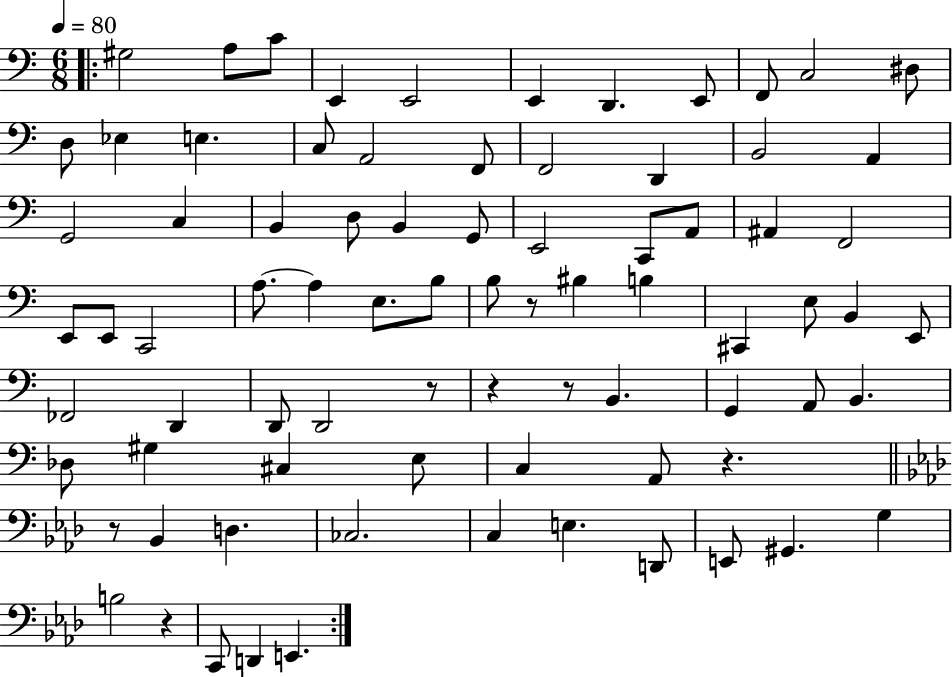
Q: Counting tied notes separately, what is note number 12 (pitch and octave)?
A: D3